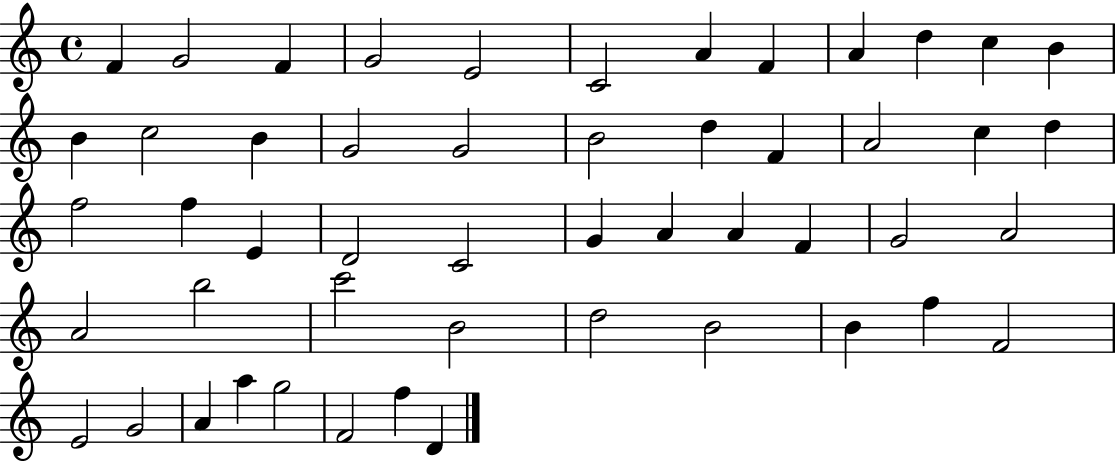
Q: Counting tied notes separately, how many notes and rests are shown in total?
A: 51